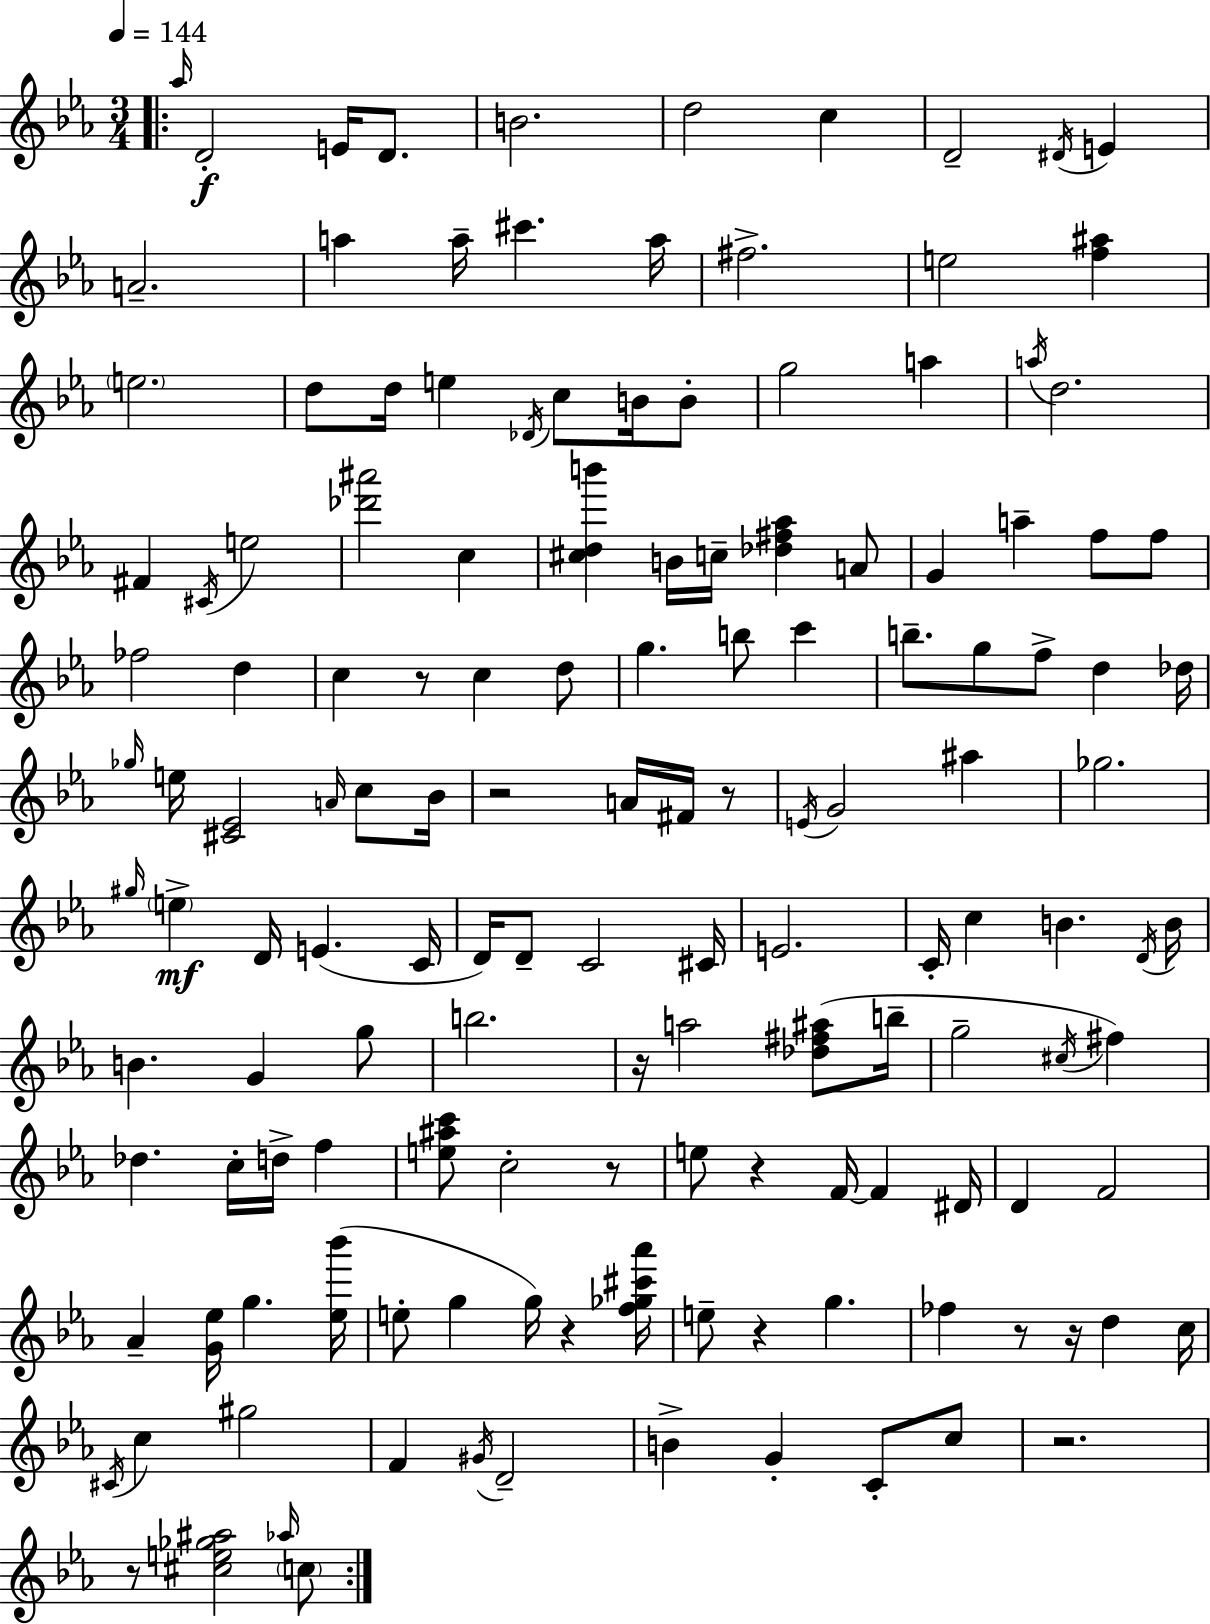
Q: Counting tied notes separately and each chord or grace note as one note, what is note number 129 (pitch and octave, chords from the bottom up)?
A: C5